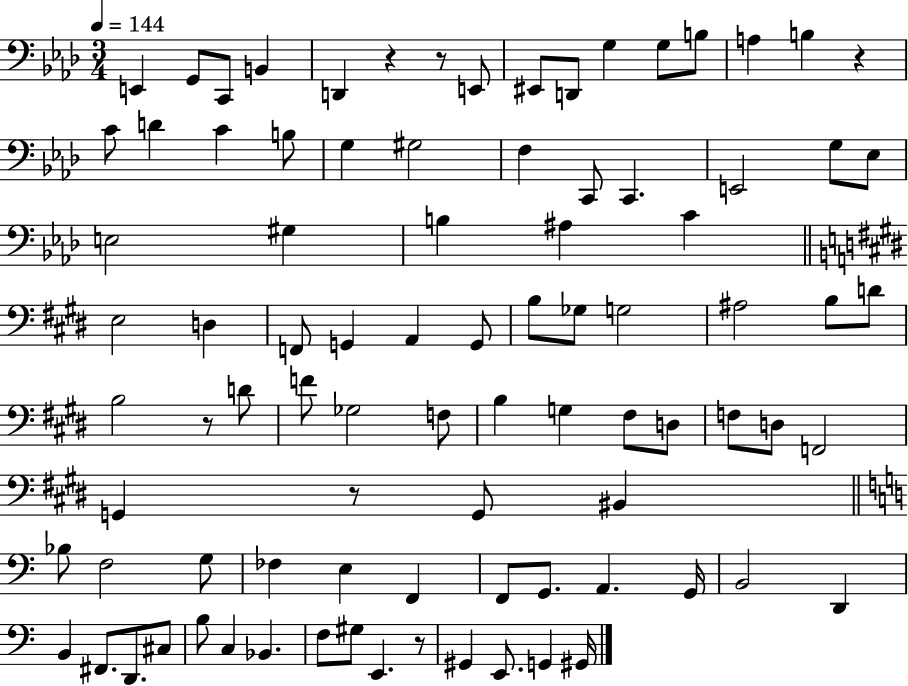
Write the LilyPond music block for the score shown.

{
  \clef bass
  \numericTimeSignature
  \time 3/4
  \key aes \major
  \tempo 4 = 144
  e,4 g,8 c,8 b,4 | d,4 r4 r8 e,8 | eis,8 d,8 g4 g8 b8 | a4 b4 r4 | \break c'8 d'4 c'4 b8 | g4 gis2 | f4 c,8 c,4. | e,2 g8 ees8 | \break e2 gis4 | b4 ais4 c'4 | \bar "||" \break \key e \major e2 d4 | f,8 g,4 a,4 g,8 | b8 ges8 g2 | ais2 b8 d'8 | \break b2 r8 d'8 | f'8 ges2 f8 | b4 g4 fis8 d8 | f8 d8 f,2 | \break g,4 r8 g,8 bis,4 | \bar "||" \break \key a \minor bes8 f2 g8 | fes4 e4 f,4 | f,8 g,8. a,4. g,16 | b,2 d,4 | \break b,4 fis,8. d,8. cis8 | b8 c4 bes,4. | f8 gis8 e,4. r8 | gis,4 e,8. g,4 gis,16 | \break \bar "|."
}